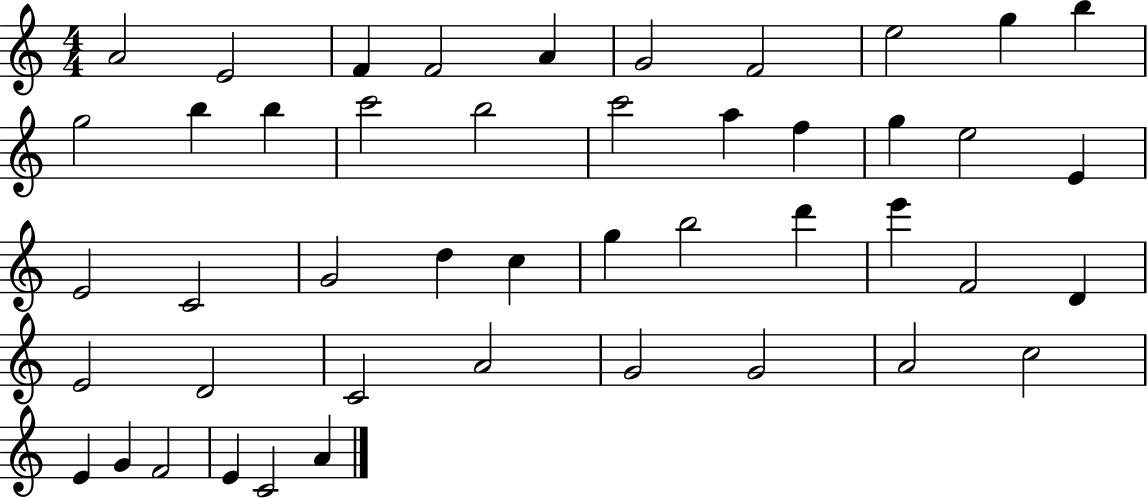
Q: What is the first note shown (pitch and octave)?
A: A4